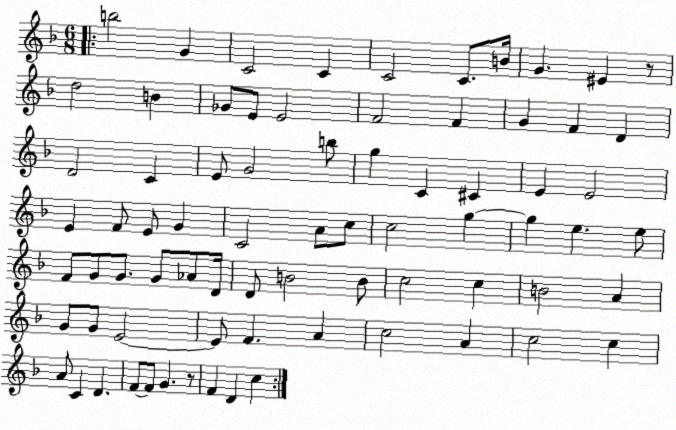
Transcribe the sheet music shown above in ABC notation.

X:1
T:
M:6/8
L:1/8
K:F
|: =b4 G2 | C4 C2 | C4 C3/2 =B/2 | G3 ^E2 z |
d4 =B2 | _G E E4 | F4 F2 | G2 F2 D2 |
D4 C2 | E G4 =b | g2 C2 ^C2 | E2 E4 |
E2 F E G2 | C4 A c | c4 g2- | g2 e3 e |
F G G3/2 G _A D/2 | D =B4 =B | c4 c2 | =B4 A2 |
G G E4- | E F3 A2 | c4 A2 | c4 c2 |
A C2 D3 | F- F G3 z | F2 D2 c2 :|